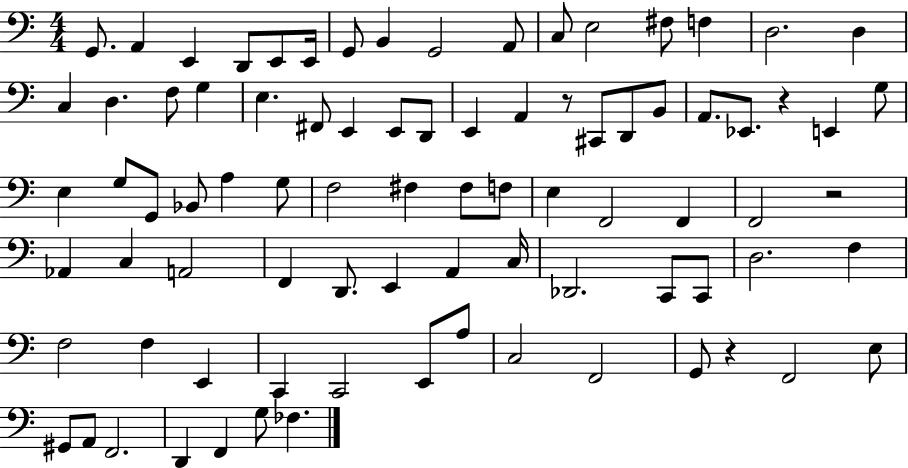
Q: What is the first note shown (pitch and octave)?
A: G2